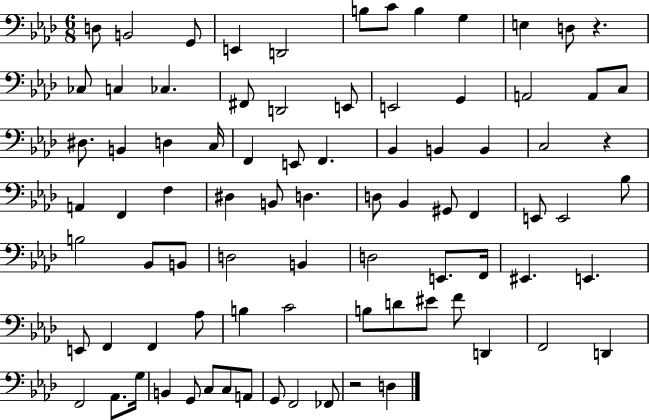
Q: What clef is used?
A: bass